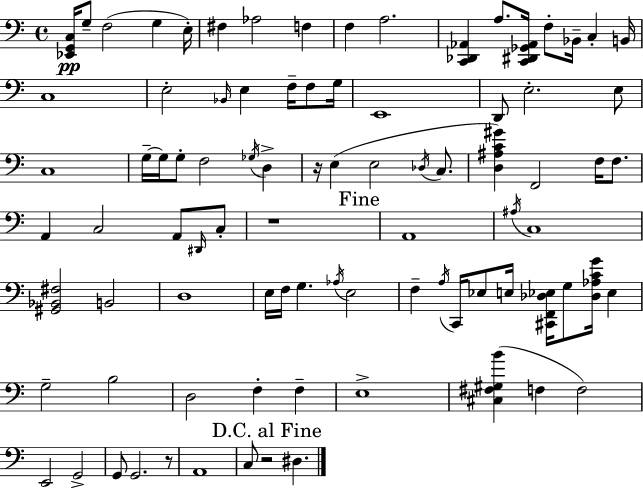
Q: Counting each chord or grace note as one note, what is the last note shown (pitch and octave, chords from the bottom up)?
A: D#3